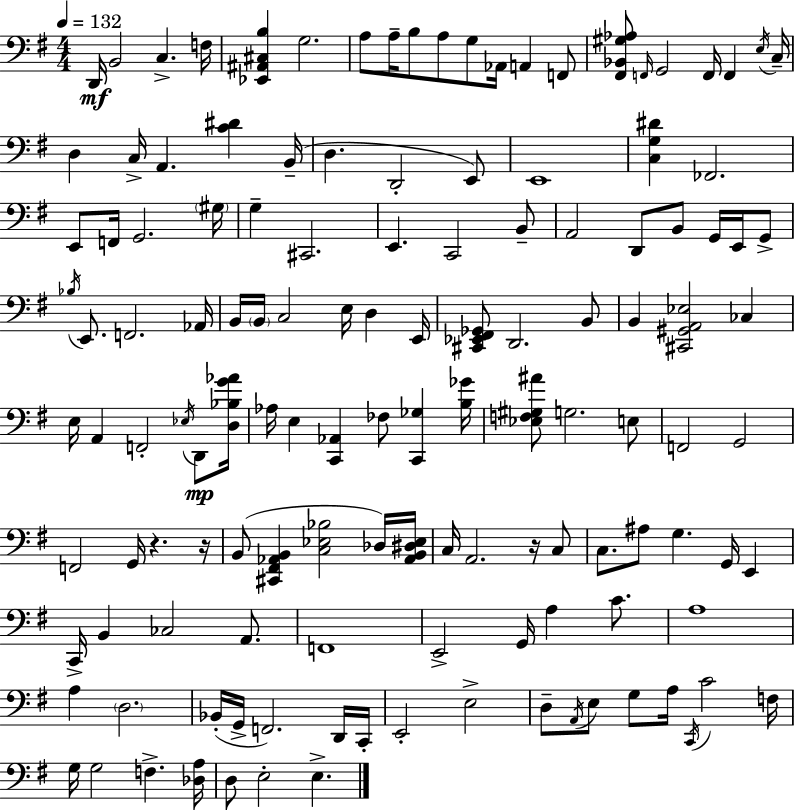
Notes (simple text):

D2/s B2/h C3/q. F3/s [Eb2,A#2,C#3,B3]/q G3/h. A3/e A3/s B3/e A3/e G3/e Ab2/s A2/q F2/e [F#2,Bb2,G#3,Ab3]/e {F2/s} G2/h F2/s F2/q {E3/s} C3/s D3/q C3/s A2/q. [C4,D#4]/q B2/s D3/q. D2/h E2/e E2/w [C3,G3,D#4]/q Fb2/h. E2/e F2/s G2/h. G#3/s G3/q C#2/h. E2/q. C2/h B2/e A2/h D2/e B2/e G2/s E2/s G2/e {Bb3/s} E2/e. F2/h. Ab2/s B2/s B2/s C3/h E3/s D3/q E2/s [C#2,Eb2,F#2,Gb2]/e D2/h. B2/e B2/q [C#2,G#2,A2,Eb3]/h Cb3/q E3/s A2/q F2/h {Eb3/s} D2/e [D3,Bb3,G4,Ab4]/s Ab3/s E3/q [C2,Ab2]/q Fb3/e [C2,Gb3]/q [B3,Gb4]/s [Eb3,F3,G#3,A#4]/e G3/h. E3/e F2/h G2/h F2/h G2/s R/q. R/s B2/e [C#2,F#2,Ab2,B2]/q [C3,Eb3,Bb3]/h Db3/s [Ab2,B2,D#3,Eb3]/s C3/s A2/h. R/s C3/e C3/e. A#3/e G3/q. G2/s E2/q C2/s B2/q Cb3/h A2/e. F2/w E2/h G2/s A3/q C4/e. A3/w A3/q D3/h. Bb2/s G2/s F2/h. D2/s C2/s E2/h E3/h D3/e {A2/s} E3/e G3/e A3/s {C2/s} C4/h F3/s G3/s G3/h F3/q. [Db3,A3]/s D3/e E3/h E3/q.